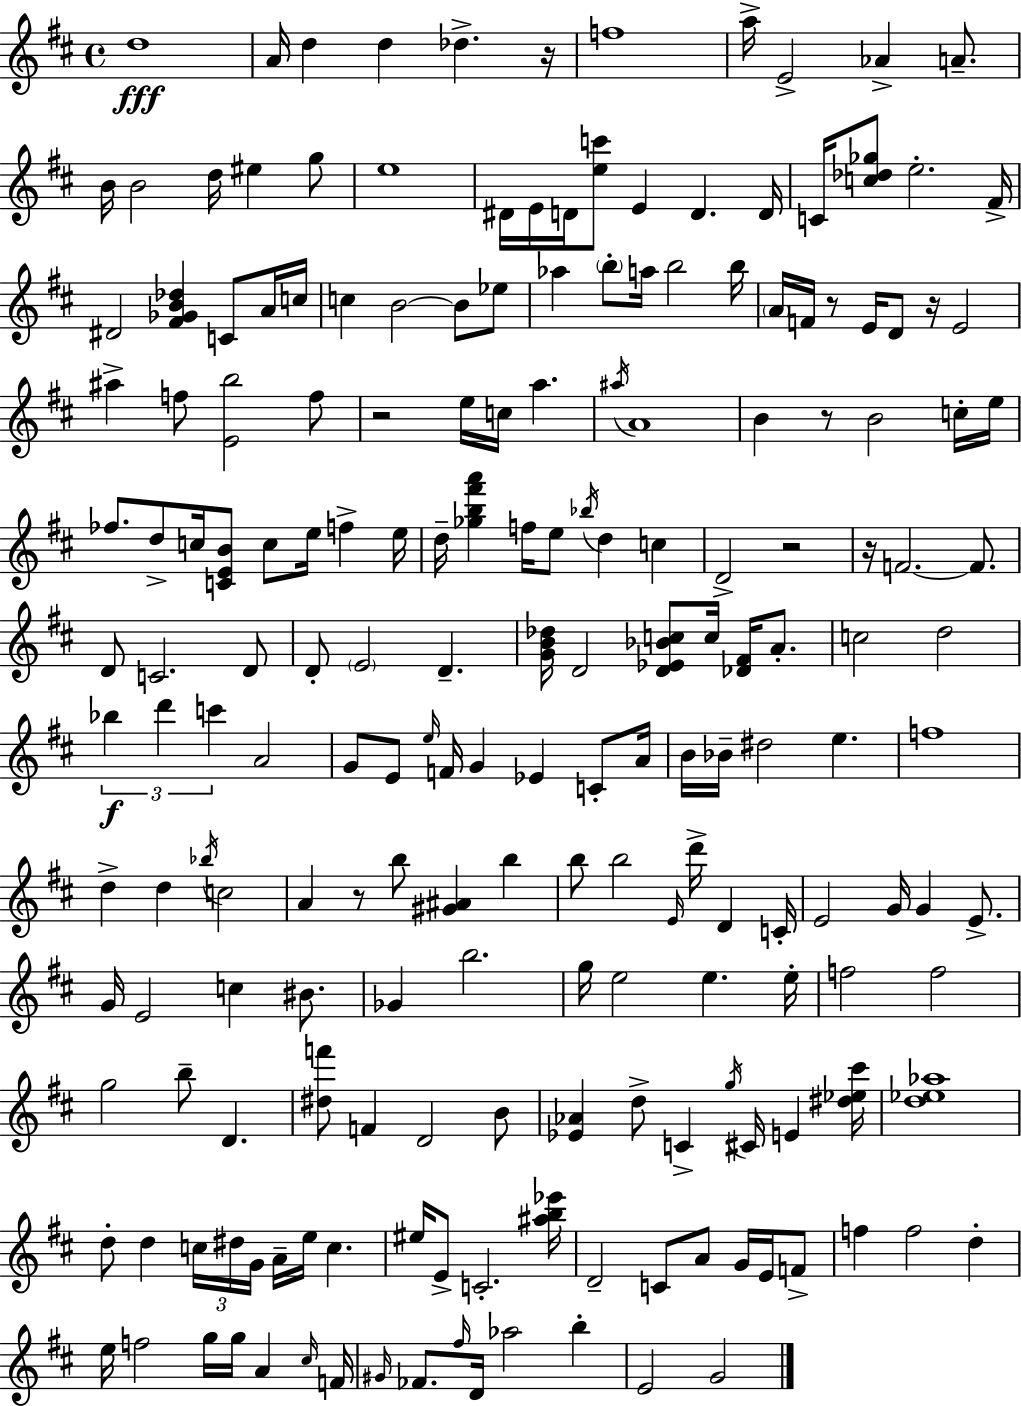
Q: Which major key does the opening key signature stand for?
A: D major